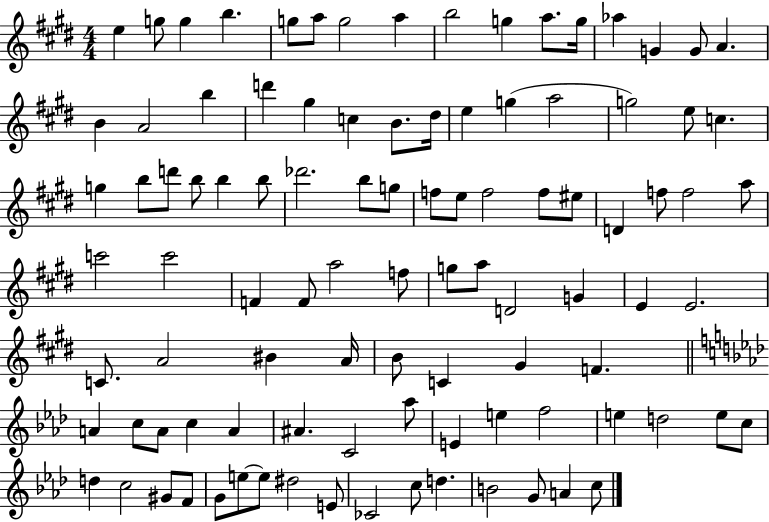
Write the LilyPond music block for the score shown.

{
  \clef treble
  \numericTimeSignature
  \time 4/4
  \key e \major
  e''4 g''8 g''4 b''4. | g''8 a''8 g''2 a''4 | b''2 g''4 a''8. g''16 | aes''4 g'4 g'8 a'4. | \break b'4 a'2 b''4 | d'''4 gis''4 c''4 b'8. dis''16 | e''4 g''4( a''2 | g''2) e''8 c''4. | \break g''4 b''8 d'''8 b''8 b''4 b''8 | des'''2. b''8 g''8 | f''8 e''8 f''2 f''8 eis''8 | d'4 f''8 f''2 a''8 | \break c'''2 c'''2 | f'4 f'8 a''2 f''8 | g''8 a''8 d'2 g'4 | e'4 e'2. | \break c'8. a'2 bis'4 a'16 | b'8 c'4 gis'4 f'4. | \bar "||" \break \key f \minor a'4 c''8 a'8 c''4 a'4 | ais'4. c'2 aes''8 | e'4 e''4 f''2 | e''4 d''2 e''8 c''8 | \break d''4 c''2 gis'8 f'8 | g'8 e''8~ e''8 dis''2 e'8 | ces'2 c''8 d''4. | b'2 g'8 a'4 c''8 | \break \bar "|."
}